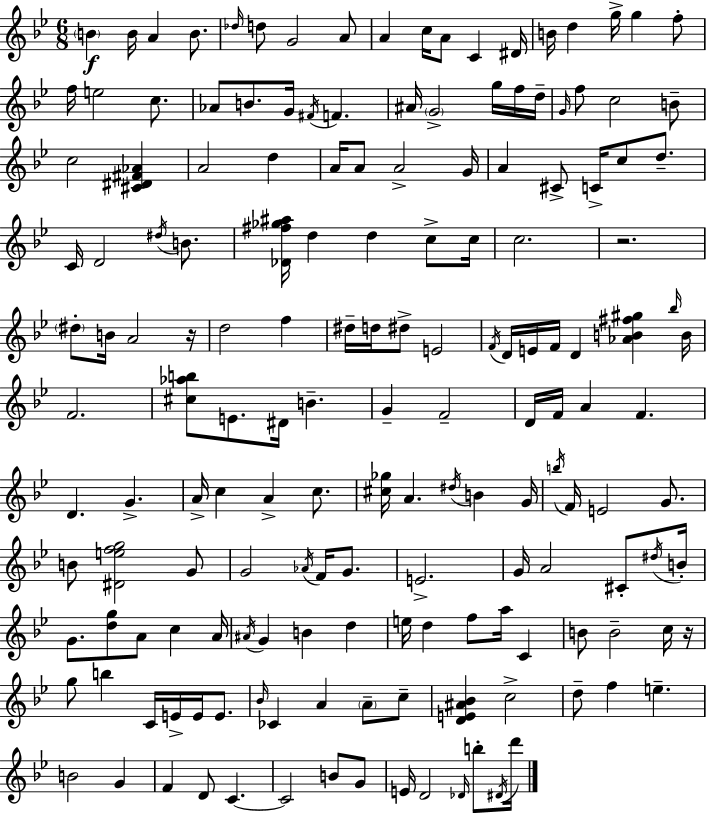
X:1
T:
M:6/8
L:1/8
K:Gm
!f!=B2 =B/2 A2 =B3/2 | {_d/2} =d G4 A | A2 c/2 A C2 ^D/2 | =B/2 d2 !accent!g/2 g2 .f |
f/2 =e4 c3/2 | _A =B3/2 G/2 {/^F/2} =F3 | ^A/2 !accent!G4 g/2 f/2 !tenuto!d/2 | {G/2} f c4 !tenuto!=B |
c4 [^C^D^F_A]2 | A4 d2 | A/2 A !accent!A4 G/2 | A2 !accent!^C !accent!=C/2 =c !tenuto!d3/2 |
C/2 D4 {/^d/2} =B3/2 | [_D^f_g^a]/2 =d2 =d2 !accent!c c/2 | c6 | z6 |
.^d =B/2 A4 z/2 | d4 f2 | !tenuto!^d/2 =d/2 !accent!^d =E4 | {/F/2} D/2 =E/2 F/2 D2 [_A=B^f^g]2 {_b/2} =B/2 |
F6 | [^c_a=b] =E3/2 ^D/2 !tenuto!=B3 | !tenuto!G2 !tenuto!F4 | D/2 F/2 A2 F3 |
D3 !accent!G3 | !accent!A/2 c2 !accent!A2 c3/2 | [^c_g]/2 A3 {/^d/2} =B2 =G/2 | {/=b/2} F/2 =E4 G3/2 |
=B [^D=efg]4 G | G4 {/_A/2} F/2 G3/2 | !accent!=E6 | G/2 A4 .^C {/^d/2} .=B/2 |
G3/2 [dg] A c2 A/2 | {/^A/2} G2 =B2 d2 | =e/2 d2 f a/2 C2 | =B !tenuto!=B4 c/2 z/2 |
g =b2 C/2 !accent!=E/2 =E/2 =E3/2 | {B/2} _C2 A2 !tenuto!A !tenuto!=c | [D=E^AB]2 !accent!c4 | !tenuto!d f2 !tenuto!=e3 |
=B4 G2 | F2 D C3- | C4 =B G | =E/2 D4 {_D/2} .=b {/^D/2} =d'/2 |]